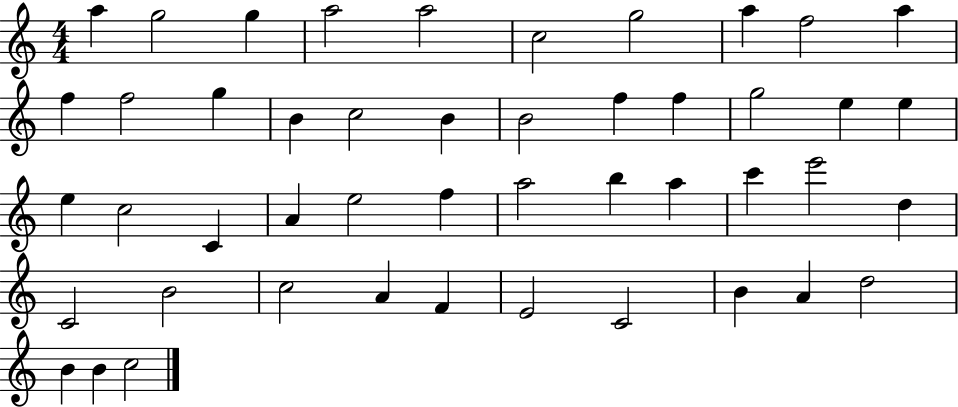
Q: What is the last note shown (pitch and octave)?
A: C5